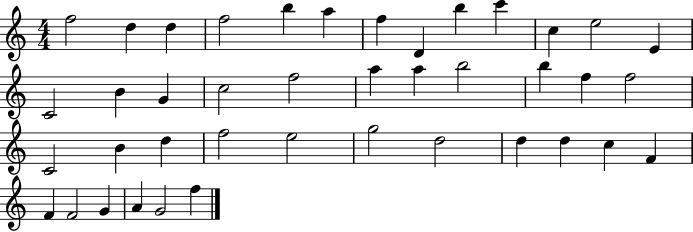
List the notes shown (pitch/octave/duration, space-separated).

F5/h D5/q D5/q F5/h B5/q A5/q F5/q D4/q B5/q C6/q C5/q E5/h E4/q C4/h B4/q G4/q C5/h F5/h A5/q A5/q B5/h B5/q F5/q F5/h C4/h B4/q D5/q F5/h E5/h G5/h D5/h D5/q D5/q C5/q F4/q F4/q F4/h G4/q A4/q G4/h F5/q